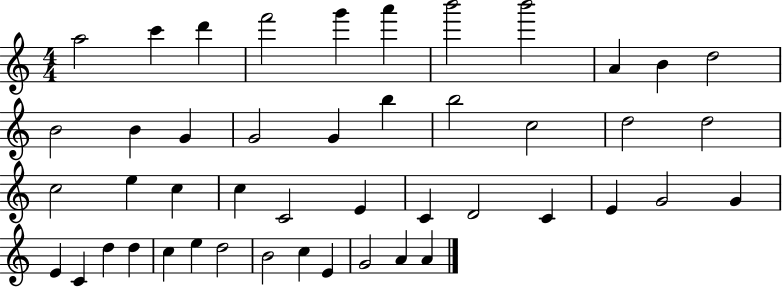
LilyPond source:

{
  \clef treble
  \numericTimeSignature
  \time 4/4
  \key c \major
  a''2 c'''4 d'''4 | f'''2 g'''4 a'''4 | b'''2 b'''2 | a'4 b'4 d''2 | \break b'2 b'4 g'4 | g'2 g'4 b''4 | b''2 c''2 | d''2 d''2 | \break c''2 e''4 c''4 | c''4 c'2 e'4 | c'4 d'2 c'4 | e'4 g'2 g'4 | \break e'4 c'4 d''4 d''4 | c''4 e''4 d''2 | b'2 c''4 e'4 | g'2 a'4 a'4 | \break \bar "|."
}